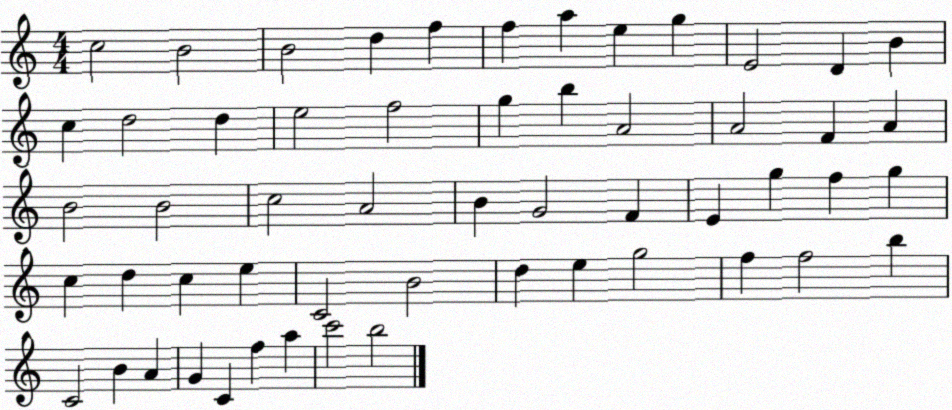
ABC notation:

X:1
T:
M:4/4
L:1/8
K:C
c4 B4 | B4 d2 f2 | f2 a2 e2 g2 | E4 D2 B2 |
c2 d4 d2 | e4 f4 | g2 b2 A4 | A4 F2 A2 |
B4 B4 | c4 A4 | B2 G4 F2 | E2 g2 f2 g2 |
c2 d2 c2 e2 | C4 B4 | d2 e2 g4 | f2 f4 b2 |
C4 B2 A2 | G2 C2 f2 a2 | c'4 b4 |]